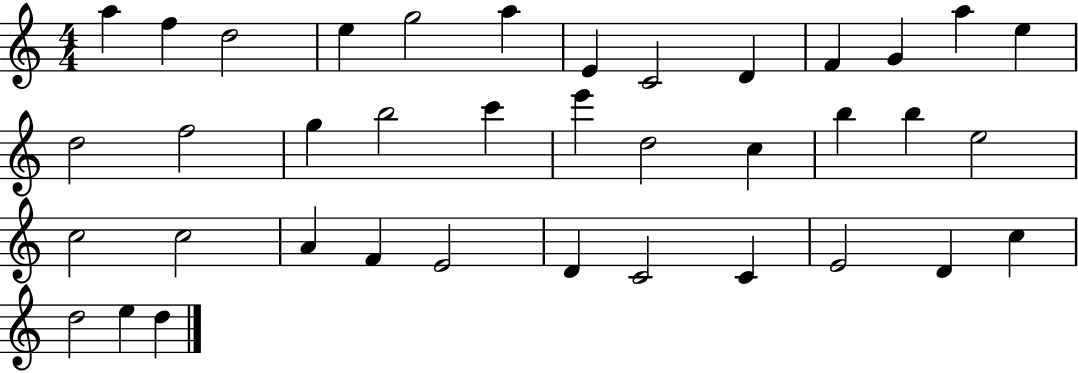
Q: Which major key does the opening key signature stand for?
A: C major